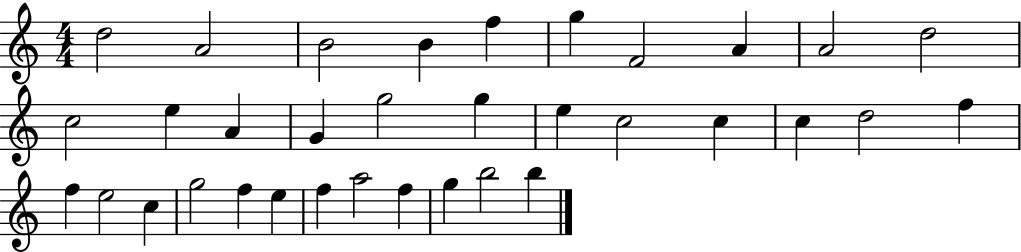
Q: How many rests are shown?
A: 0